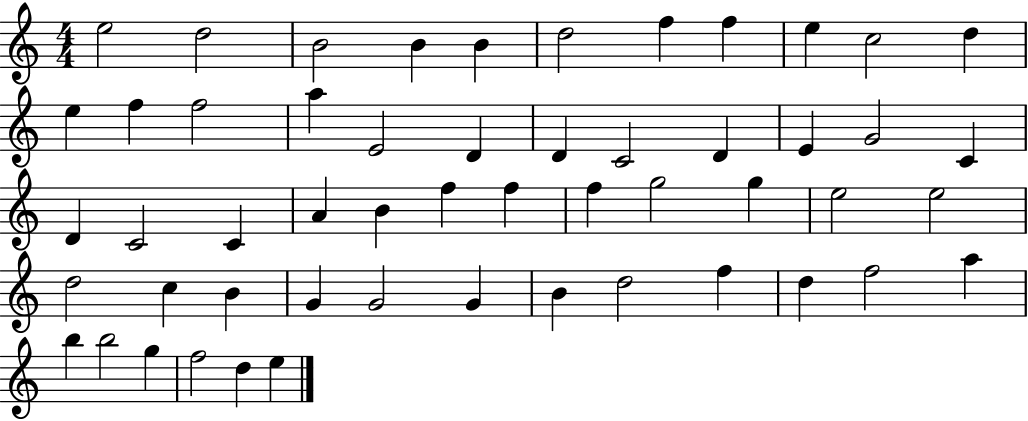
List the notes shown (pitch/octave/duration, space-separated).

E5/h D5/h B4/h B4/q B4/q D5/h F5/q F5/q E5/q C5/h D5/q E5/q F5/q F5/h A5/q E4/h D4/q D4/q C4/h D4/q E4/q G4/h C4/q D4/q C4/h C4/q A4/q B4/q F5/q F5/q F5/q G5/h G5/q E5/h E5/h D5/h C5/q B4/q G4/q G4/h G4/q B4/q D5/h F5/q D5/q F5/h A5/q B5/q B5/h G5/q F5/h D5/q E5/q